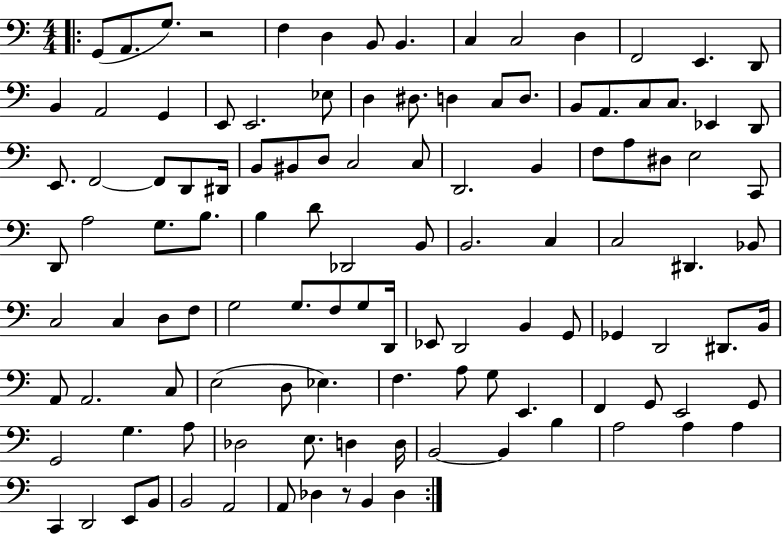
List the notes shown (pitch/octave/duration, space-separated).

G2/e A2/e. G3/e. R/h F3/q D3/q B2/e B2/q. C3/q C3/h D3/q F2/h E2/q. D2/e B2/q A2/h G2/q E2/e E2/h. Eb3/e D3/q D#3/e. D3/q C3/e D3/e. B2/e A2/e. C3/e C3/e. Eb2/q D2/e E2/e. F2/h F2/e D2/e D#2/s B2/e B#2/e D3/e C3/h C3/e D2/h. B2/q F3/e A3/e D#3/e E3/h C2/e D2/e A3/h G3/e. B3/e. B3/q D4/e Db2/h B2/e B2/h. C3/q C3/h D#2/q. Bb2/e C3/h C3/q D3/e F3/e G3/h G3/e. F3/e G3/e D2/s Eb2/e D2/h B2/q G2/e Gb2/q D2/h D#2/e. B2/s A2/e A2/h. C3/e E3/h D3/e Eb3/q. F3/q. A3/e G3/e E2/q. F2/q G2/e E2/h G2/e G2/h G3/q. A3/e Db3/h E3/e. D3/q D3/s B2/h B2/q B3/q A3/h A3/q A3/q C2/q D2/h E2/e B2/e B2/h A2/h A2/e Db3/q R/e B2/q Db3/q